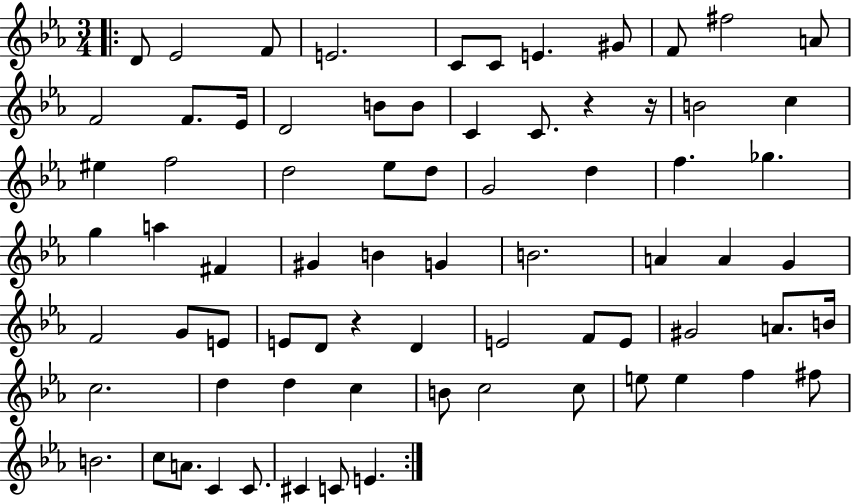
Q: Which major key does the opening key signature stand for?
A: Eb major